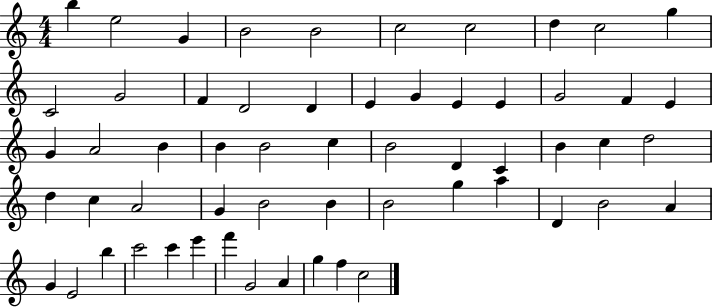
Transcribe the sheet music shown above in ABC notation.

X:1
T:
M:4/4
L:1/8
K:C
b2 e4 G2 | B4 B4 | c4 c4 | d2 c4 g2 |
C4 G4 | F2 D4 D2 | E2 G2 E2 E2 | G4 F2 E2 |
G2 A4 B2 | B2 B4 c2 | B4 D2 C2 | B2 c2 d4 |
d2 c2 A4 | G2 B4 B2 | B4 g2 a2 | D2 B4 A2 |
G2 E4 b2 | c'4 c'2 e'2 | f'2 G4 A2 | g2 f2 c4 |]